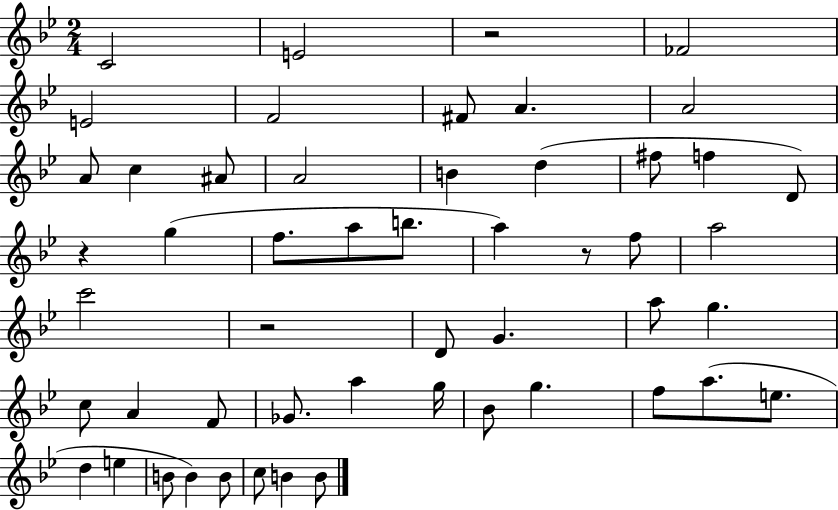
X:1
T:
M:2/4
L:1/8
K:Bb
C4 | =E4 | z4 | _F4 |
=E4 | F4 | ^F A3 | A4 |
A c2 ^A | A4 | =B2 (d2 | ^f =f2 D) |
z2 (g2 | f3/2 a =b3/2 | a2) z f | a4 |
c'4 | z4 | D G3 | a g3 |
c A2 F | _G3/2 a2 =g/2 | B g3 | f (a3/2 =e3/2 |
d2 =e2 | =B =B2) =B | c =B2 =B |]